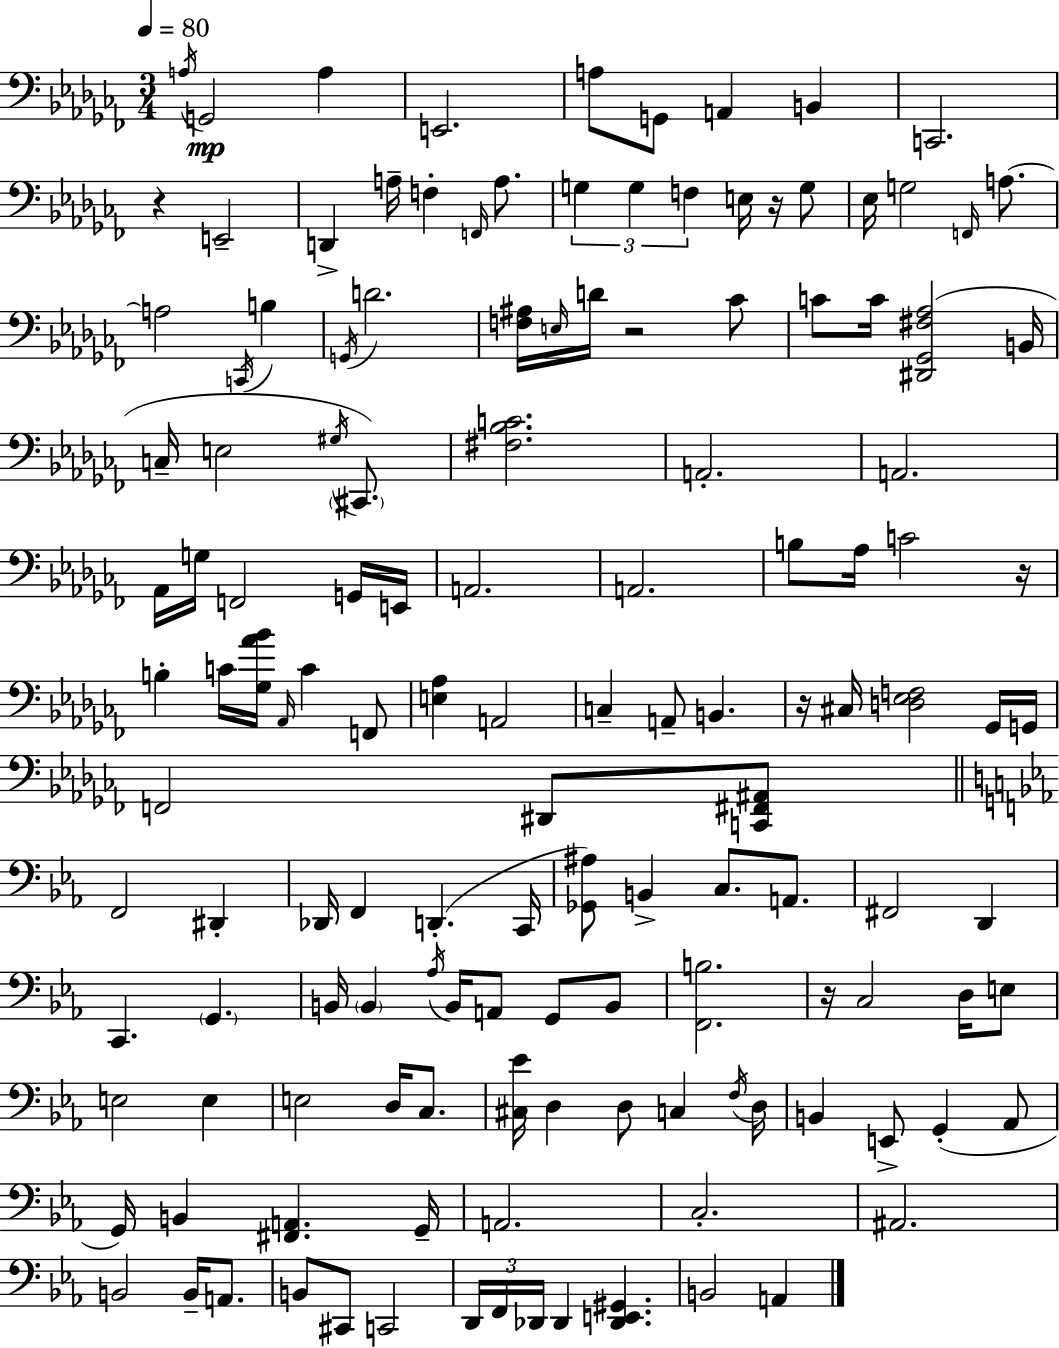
{
  \clef bass
  \numericTimeSignature
  \time 3/4
  \key aes \minor
  \tempo 4 = 80
  \acciaccatura { a16 }\mp g,2 a4 | e,2. | a8 g,8 a,4 b,4 | c,2. | \break r4 e,2-- | d,4-> a16-- f4-. \grace { f,16 } a8. | \tuplet 3/2 { g4 g4 f4 } e16 r16 g8 | ees16 g2 \grace { f,16 } a8.~ | \break a2 \acciaccatura { c,16 } b4 | \acciaccatura { g,16 } d'2. | <f ais>16 \grace { e16 } d'16 r2 ces'8 | c'8 c'16 <dis, ges, fis aes>2( b,16 | \break c16-- e2 \acciaccatura { gis16 } \parenthesize cis,8.) | <fis bes c'>2. | a,2.-. | a,2. | \break aes,16 g16 f,2 g,16 e,16 | a,2. | a,2. | b8 aes16 c'2 r16 | \break b4-. c'16 <ges aes' bes'>16 \grace { aes,16 } c'4 f,8 | <e aes>4 a,2 | c4-- a,8-- b,4. | r16 cis16 <d ees f>2 ges,16 g,16 | \break f,2 dis,8 <c, fis, ais,>8 | \bar "||" \break \key ees \major f,2 dis,4-. | des,16 f,4 d,4.-.( c,16 | <ges, ais>8) b,4-> c8. a,8. | fis,2 d,4 | \break c,4. \parenthesize g,4. | b,16 \parenthesize b,4 \acciaccatura { aes16 } b,16 a,8 g,8 b,8 | <f, b>2. | r16 c2 d16 e8 | \break e2 e4 | e2 d16 c8. | <cis ees'>16 d4 d8 c4 \acciaccatura { f16 } d16 | b,4 e,8-> g,4-.( aes,8 | \break g,16) b,4 <fis, a,>4. g,16-- | a,2. | c2.-. | ais,2. | \break b,2 b,16-- a,8. | b,8 cis,8 c,2 | \tuplet 3/2 { d,16 f,16 des,16 } des,4 <des, e, gis,>4. | b,2 a,4 | \break \bar "|."
}